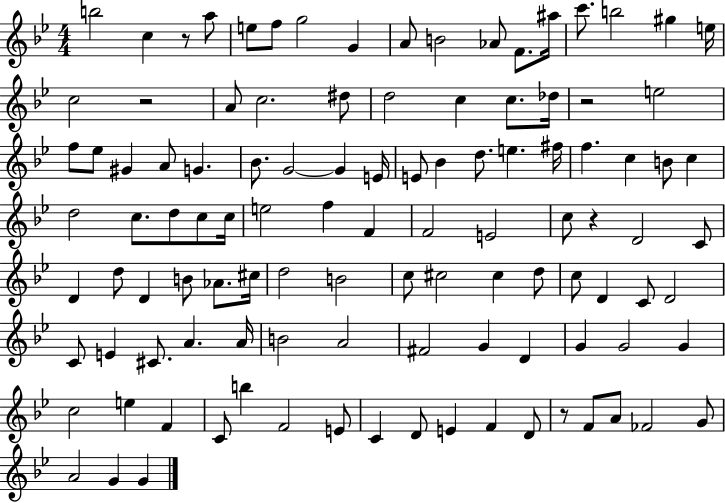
B5/h C5/q R/e A5/e E5/e F5/e G5/h G4/q A4/e B4/h Ab4/e F4/e. A#5/s C6/e. B5/h G#5/q E5/s C5/h R/h A4/e C5/h. D#5/e D5/h C5/q C5/e. Db5/s R/h E5/h F5/e Eb5/e G#4/q A4/e G4/q. Bb4/e. G4/h G4/q E4/s E4/e Bb4/q D5/e. E5/q. F#5/s F5/q. C5/q B4/e C5/q D5/h C5/e. D5/e C5/e C5/s E5/h F5/q F4/q F4/h E4/h C5/e R/q D4/h C4/e D4/q D5/e D4/q B4/e Ab4/e. C#5/s D5/h B4/h C5/e C#5/h C#5/q D5/e C5/e D4/q C4/e D4/h C4/e E4/q C#4/e. A4/q. A4/s B4/h A4/h F#4/h G4/q D4/q G4/q G4/h G4/q C5/h E5/q F4/q C4/e B5/q F4/h E4/e C4/q D4/e E4/q F4/q D4/e R/e F4/e A4/e Fb4/h G4/e A4/h G4/q G4/q